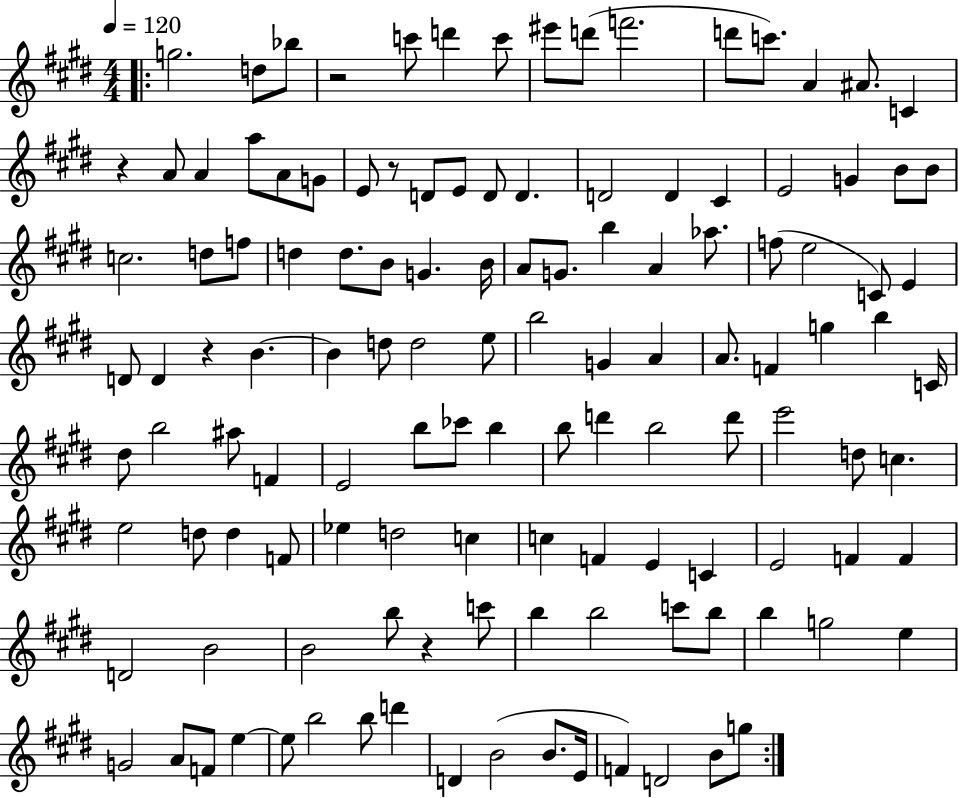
G5/h. D5/e Bb5/e R/h C6/e D6/q C6/e E#6/e D6/e F6/h. D6/e C6/e. A4/q A#4/e. C4/q R/q A4/e A4/q A5/e A4/e G4/e E4/e R/e D4/e E4/e D4/e D4/q. D4/h D4/q C#4/q E4/h G4/q B4/e B4/e C5/h. D5/e F5/e D5/q D5/e. B4/e G4/q. B4/s A4/e G4/e. B5/q A4/q Ab5/e. F5/e E5/h C4/e E4/q D4/e D4/q R/q B4/q. B4/q D5/e D5/h E5/e B5/h G4/q A4/q A4/e. F4/q G5/q B5/q C4/s D#5/e B5/h A#5/e F4/q E4/h B5/e Cb6/e B5/q B5/e D6/q B5/h D6/e E6/h D5/e C5/q. E5/h D5/e D5/q F4/e Eb5/q D5/h C5/q C5/q F4/q E4/q C4/q E4/h F4/q F4/q D4/h B4/h B4/h B5/e R/q C6/e B5/q B5/h C6/e B5/e B5/q G5/h E5/q G4/h A4/e F4/e E5/q E5/e B5/h B5/e D6/q D4/q B4/h B4/e. E4/s F4/q D4/h B4/e G5/e